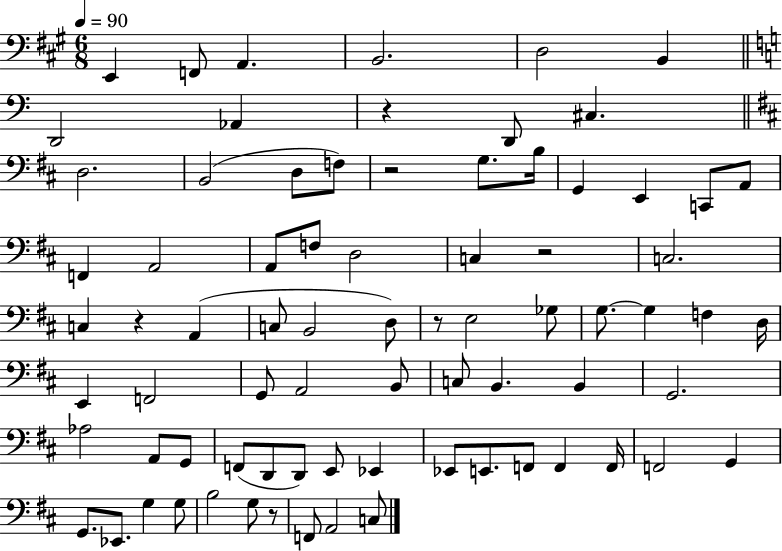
{
  \clef bass
  \numericTimeSignature
  \time 6/8
  \key a \major
  \tempo 4 = 90
  e,4 f,8 a,4. | b,2. | d2 b,4 | \bar "||" \break \key c \major d,2 aes,4 | r4 d,8 cis4. | \bar "||" \break \key d \major d2. | b,2( d8 f8) | r2 g8. b16 | g,4 e,4 c,8 a,8 | \break f,4 a,2 | a,8 f8 d2 | c4 r2 | c2. | \break c4 r4 a,4( | c8 b,2 d8) | r8 e2 ges8 | g8.~ g4 f4 d16 | \break e,4 f,2 | g,8 a,2 b,8 | c8 b,4. b,4 | g,2. | \break aes2 a,8 g,8 | f,8( d,8 d,8) e,8 ees,4 | ees,8 e,8. f,8 f,4 f,16 | f,2 g,4 | \break g,8. ees,8. g4 g8 | b2 g8 r8 | f,8 a,2 c8 | \bar "|."
}